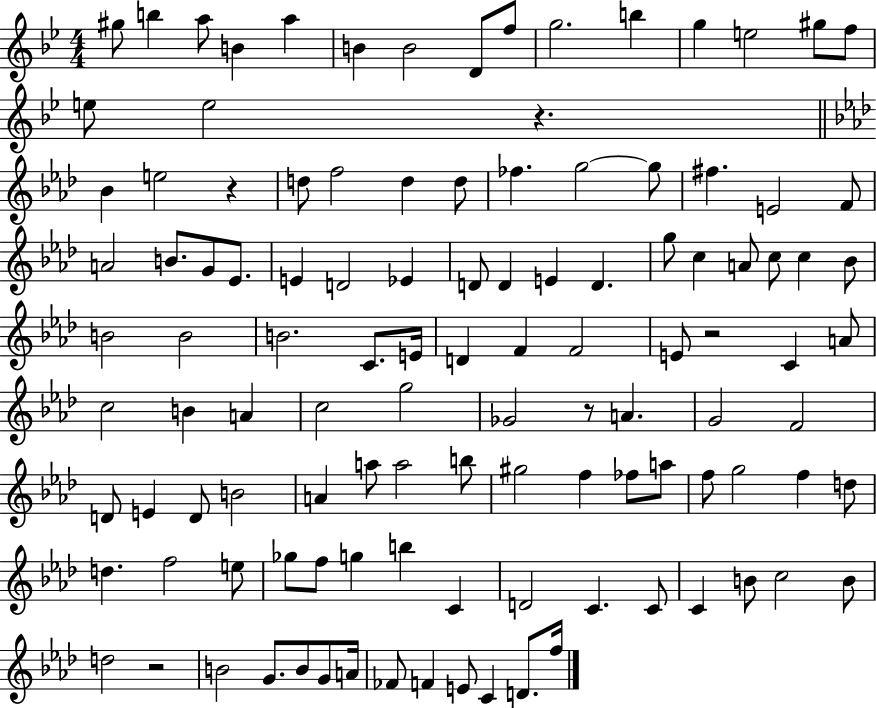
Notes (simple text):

G#5/e B5/q A5/e B4/q A5/q B4/q B4/h D4/e F5/e G5/h. B5/q G5/q E5/h G#5/e F5/e E5/e E5/h R/q. Bb4/q E5/h R/q D5/e F5/h D5/q D5/e Fb5/q. G5/h G5/e F#5/q. E4/h F4/e A4/h B4/e. G4/e Eb4/e. E4/q D4/h Eb4/q D4/e D4/q E4/q D4/q. G5/e C5/q A4/e C5/e C5/q Bb4/e B4/h B4/h B4/h. C4/e. E4/s D4/q F4/q F4/h E4/e R/h C4/q A4/e C5/h B4/q A4/q C5/h G5/h Gb4/h R/e A4/q. G4/h F4/h D4/e E4/q D4/e B4/h A4/q A5/e A5/h B5/e G#5/h F5/q Fb5/e A5/e F5/e G5/h F5/q D5/e D5/q. F5/h E5/e Gb5/e F5/e G5/q B5/q C4/q D4/h C4/q. C4/e C4/q B4/e C5/h B4/e D5/h R/h B4/h G4/e. B4/e G4/e A4/s Fb4/e F4/q E4/e C4/q D4/e. F5/s